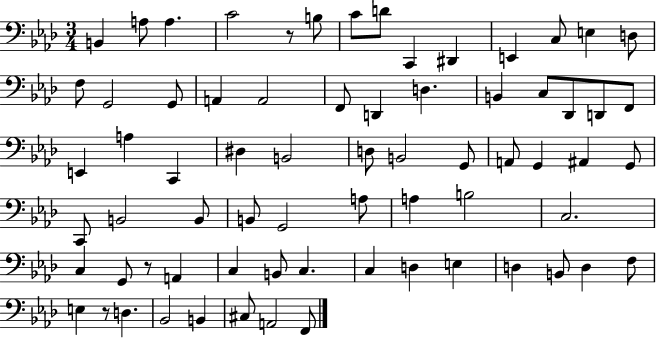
{
  \clef bass
  \numericTimeSignature
  \time 3/4
  \key aes \major
  b,4 a8 a4. | c'2 r8 b8 | c'8 d'8 c,4 dis,4 | e,4 c8 e4 d8 | \break f8 g,2 g,8 | a,4 a,2 | f,8 d,4 d4. | b,4 c8 des,8 d,8 f,8 | \break e,4 a4 c,4 | dis4 b,2 | d8 b,2 g,8 | a,8 g,4 ais,4 g,8 | \break c,8 b,2 b,8 | b,8 g,2 a8 | a4 b2 | c2. | \break c4 g,8 r8 a,4 | c4 b,8 c4. | c4 d4 e4 | d4 b,8 d4 f8 | \break e4 r8 d4. | bes,2 b,4 | cis8 a,2 f,8 | \bar "|."
}